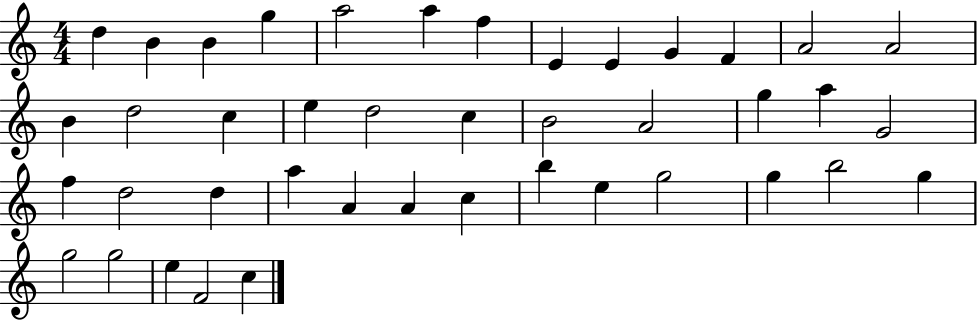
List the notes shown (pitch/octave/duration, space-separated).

D5/q B4/q B4/q G5/q A5/h A5/q F5/q E4/q E4/q G4/q F4/q A4/h A4/h B4/q D5/h C5/q E5/q D5/h C5/q B4/h A4/h G5/q A5/q G4/h F5/q D5/h D5/q A5/q A4/q A4/q C5/q B5/q E5/q G5/h G5/q B5/h G5/q G5/h G5/h E5/q F4/h C5/q